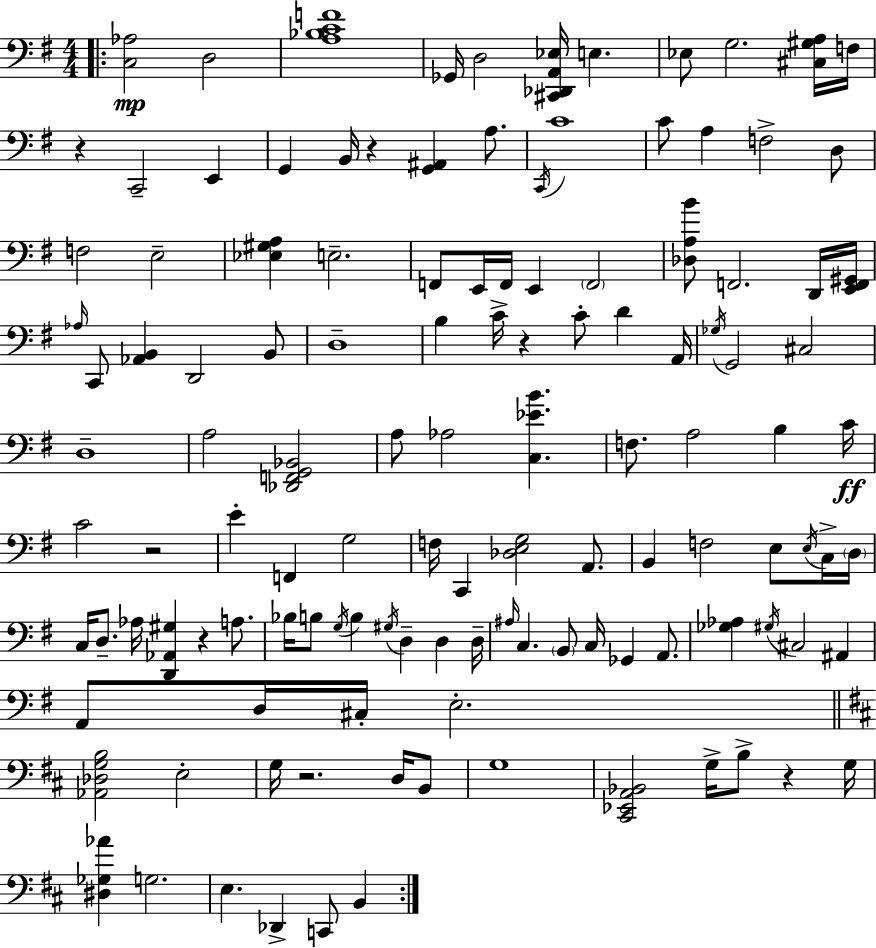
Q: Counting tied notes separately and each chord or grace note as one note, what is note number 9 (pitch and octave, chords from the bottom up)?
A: G3